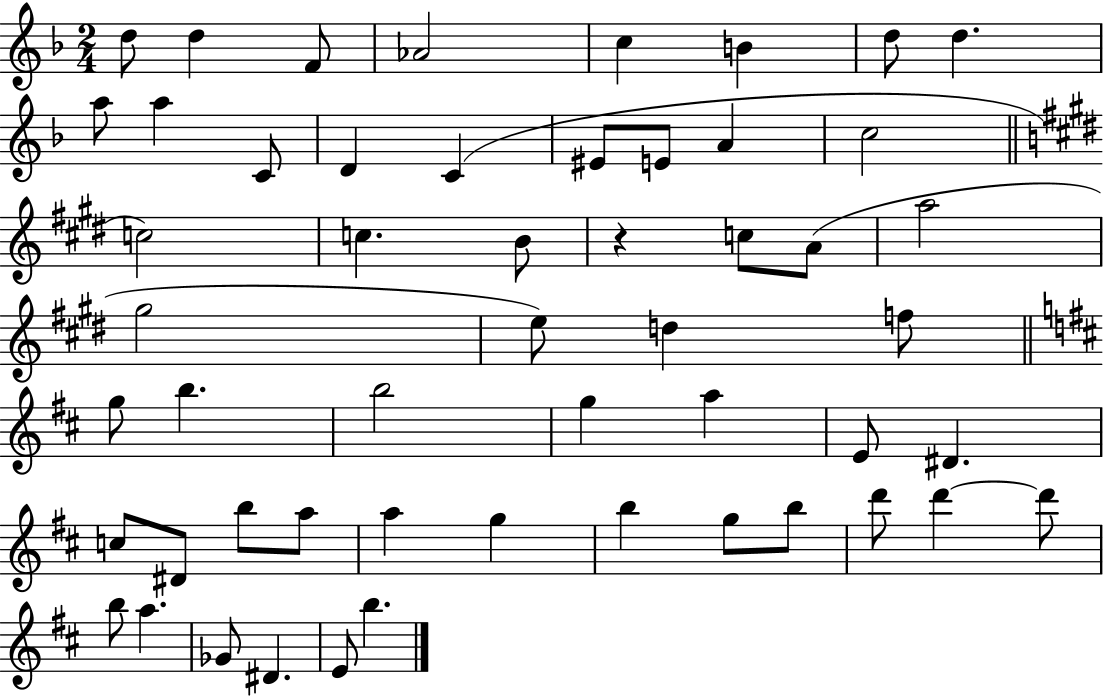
D5/e D5/q F4/e Ab4/h C5/q B4/q D5/e D5/q. A5/e A5/q C4/e D4/q C4/q E#4/e E4/e A4/q C5/h C5/h C5/q. B4/e R/q C5/e A4/e A5/h G#5/h E5/e D5/q F5/e G5/e B5/q. B5/h G5/q A5/q E4/e D#4/q. C5/e D#4/e B5/e A5/e A5/q G5/q B5/q G5/e B5/e D6/e D6/q D6/e B5/e A5/q. Gb4/e D#4/q. E4/e B5/q.